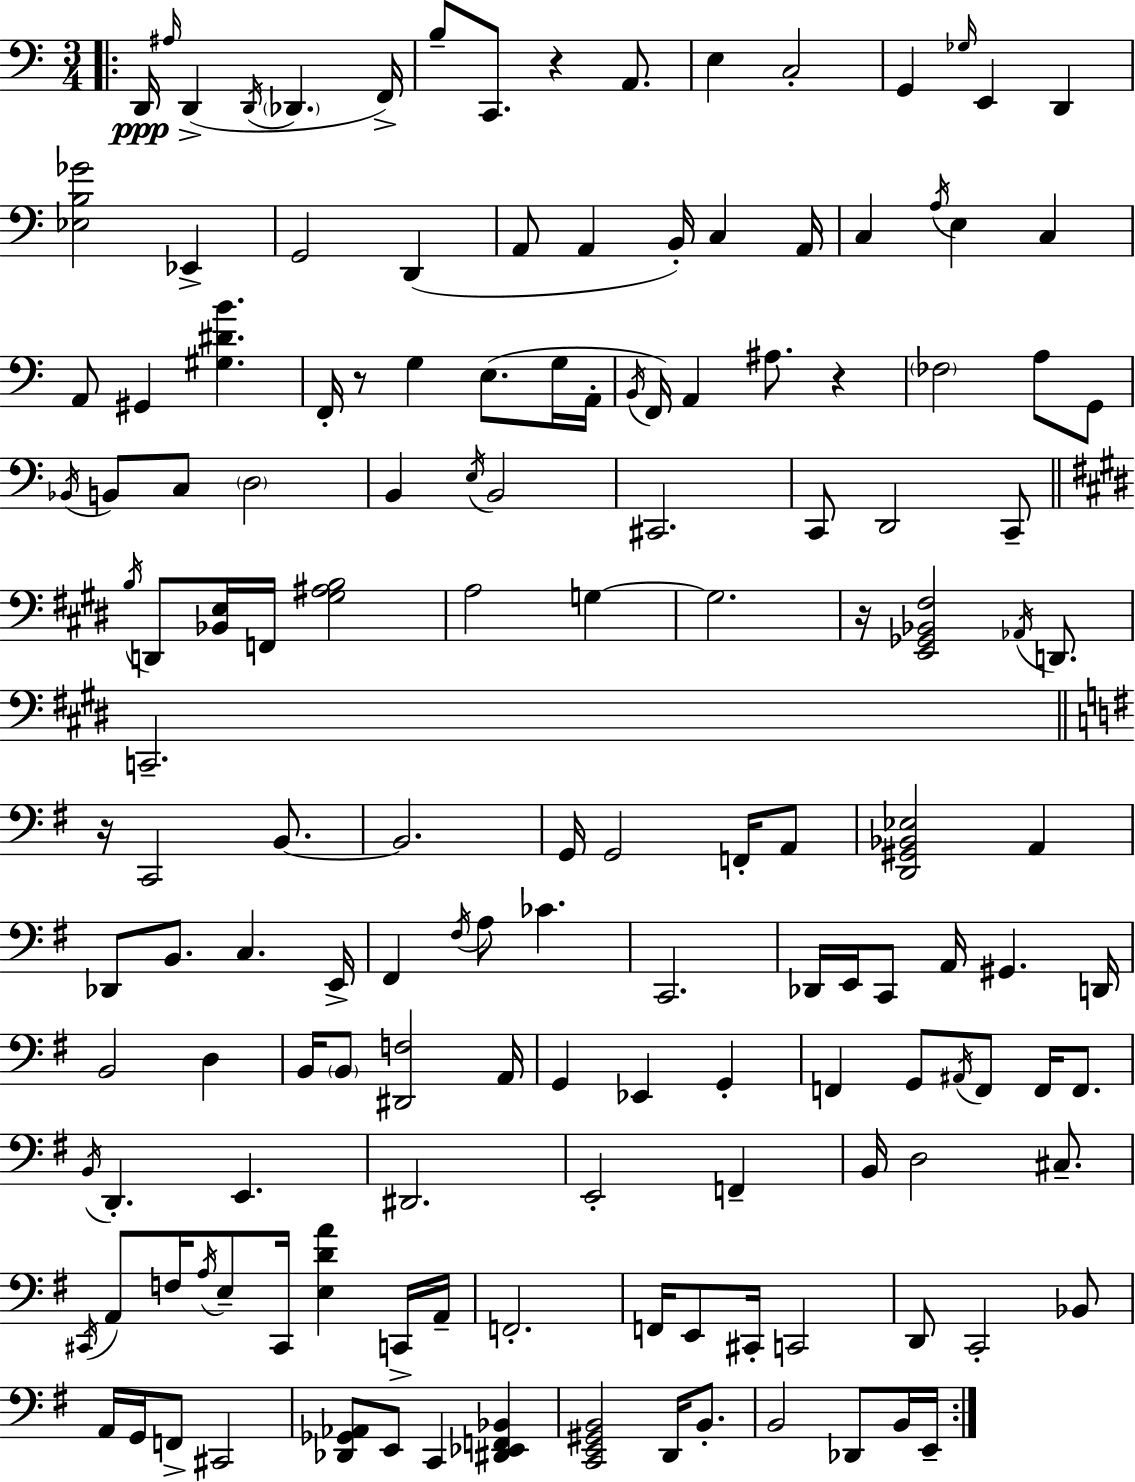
X:1
T:
M:3/4
L:1/8
K:C clef=bass
|: !ppp!D,,/2 {^A,/2} (!accent!D,,2 {/D,,/2} _D,,3 !accent!F,,/2) | !tenuto!B, C,,3/2 z2 A,,3/2 | E,2 .C,4 | G,,2 {_G,/2} E,,2 D,,2 |
[_E,B,_G]4 !accent!_E,,2 | G,,4 (D,,2 | A,, A,,2 .B,,/2) C,2 A,,/2 | C,2 {/A,/2} E,2 C,2 |
A,, ^G,,2 [^G,^DB]3 | .F,,/2 z G,2 (E,3/2 G,/2 .A,,/2 | {/B,,/2} F,,/2) A,,2 ^A,3/2 z2 | _F,4 A, G,, |
{/_B,,/2} =B,, C, D,4 | B,,2 {/E,/2} B,,4 | ^C,,6 | C,, D,,4 !tenuto!C,, ||
K:E clef=bass
{/B,/2} =D,, [_B,,E,]/2 =F,,/2 [G,^A,=B,]4 | A,4 =G,2- | =G,6 | z/2 [E,,_G,,_B,,F,]4 {/_A,,/2} =D,,3/2 |
!tenuto!=C,,6 ||
K:G clef=bass
z/2 C,,4 B,,3/2- | B,,6 | G,,/2 G,,4 .=F,,/2 A,, | [D,,^G,,_B,,_E,]4 A,,2 |
_D,, B,,3/2 C,3 !accent!E,,/2 | F,,2 {/F,/2} A, _C3 | C,,6 | _D,,/2 E,,/2 C,, A,,/2 ^G,,3 =D,,/2 |
B,,4 D,2 | B,,/2 B,, [^D,,=F,]4 A,,/2 | G,,2 _E,,2 .G,,2 | =F,,2 G,, {/^A,,/2} =F,, =F,,/2 =F,,3/2 |
{/B,,/2} .D,,3 E,,3 | ^D,,6 | .E,,4 !tenuto!=F,,2 | B,,/2 D,4 !tenuto!^C,3/2 |
{/^C,,/2} A,, =F,/2 {/A,/2} !tenuto!E, ^C,,/2 [E,DA]2 !accent!=C,,/2 !tenuto!A,,/2 | .=F,,6 | =F,,/2 E,, .^C,,/2 =C,,4 | D,, .C,,4 _B,, |
A,,/2 G,,/2 !accent!=F,, ^C,,4 | [_D,,_G,,_A,,] E,, C,,2 [^D,,_E,,=F,,_B,,]2 | [C,,E,,^G,,B,,]4 D,,/2 .B,,3/2 | B,,4 _D,, B,,/2 !tenuto!E,,/2 :|